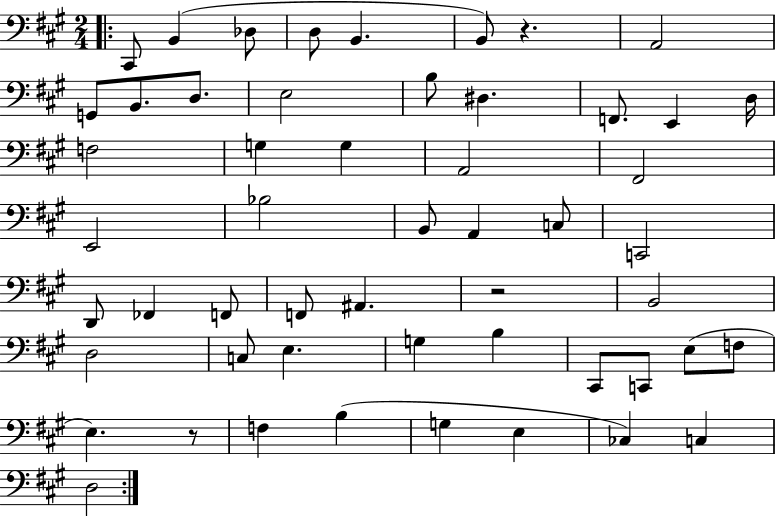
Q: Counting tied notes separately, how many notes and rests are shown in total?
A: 53